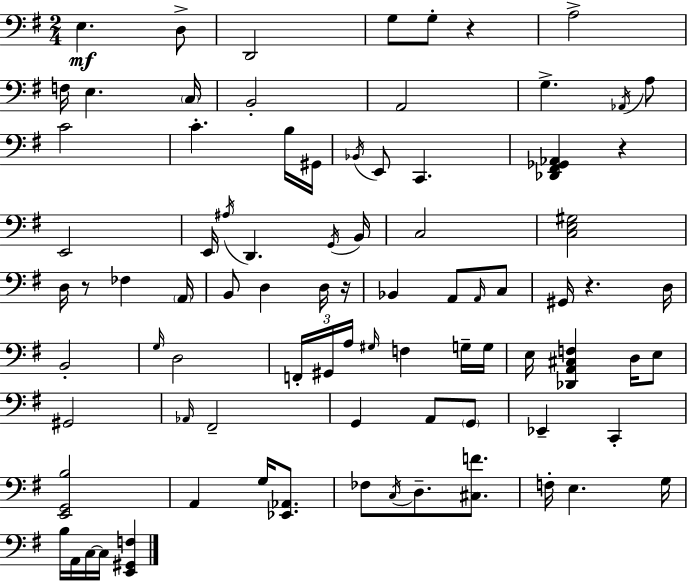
{
  \clef bass
  \numericTimeSignature
  \time 2/4
  \key g \major
  e4.\mf d8-> | d,2 | g8 g8-. r4 | a2-> | \break f16 e4. \parenthesize c16 | b,2-. | a,2 | g4.-> \acciaccatura { aes,16 } a8 | \break c'2 | c'4.-. b16 gis,16 | \acciaccatura { bes,16 } e,8 c,4. | <des, fis, ges, aes,>4 r4 | \break e,2 | e,16 \acciaccatura { ais16 } d,4. \acciaccatura { g,16 } b,16 | c2 | <c e gis>2 | \break d16 r8 fes4 \parenthesize a,16 | b,8 d4 d16 r16 | bes,4 a,8 \grace { a,16 } c8 | gis,16 r4. d16 | \break b,2-. | \grace { g16 } d2 | \tuplet 3/2 { f,16-. gis,16 a16 } \grace { gis16 } f4 g16-- g16 | e16 <des, a, cis f>4 d16 e8 | \break gis,2 | \grace { aes,16 } fis,2-- | g,4 a,8 \parenthesize g,8 | ees,4-- c,4-. | \break <e, g, b>2 | a,4 g16 <ees, aes,>8. | fes8 \acciaccatura { c16 } d8.-- <cis f'>8. | f16-. e4. g16 | \break b16 a,16 c16~ c16 <e, gis, f>4 | \bar "|."
}